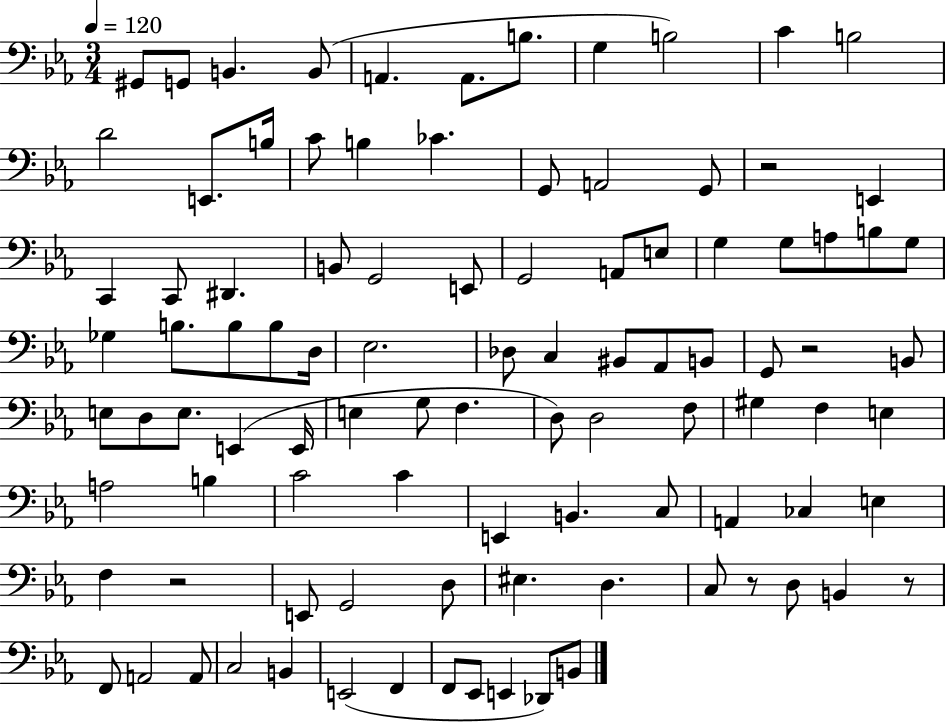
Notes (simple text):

G#2/e G2/e B2/q. B2/e A2/q. A2/e. B3/e. G3/q B3/h C4/q B3/h D4/h E2/e. B3/s C4/e B3/q Cb4/q. G2/e A2/h G2/e R/h E2/q C2/q C2/e D#2/q. B2/e G2/h E2/e G2/h A2/e E3/e G3/q G3/e A3/e B3/e G3/e Gb3/q B3/e. B3/e B3/e D3/s Eb3/h. Db3/e C3/q B#2/e Ab2/e B2/e G2/e R/h B2/e E3/e D3/e E3/e. E2/q E2/s E3/q G3/e F3/q. D3/e D3/h F3/e G#3/q F3/q E3/q A3/h B3/q C4/h C4/q E2/q B2/q. C3/e A2/q Cb3/q E3/q F3/q R/h E2/e G2/h D3/e E#3/q. D3/q. C3/e R/e D3/e B2/q R/e F2/e A2/h A2/e C3/h B2/q E2/h F2/q F2/e Eb2/e E2/q Db2/e B2/e